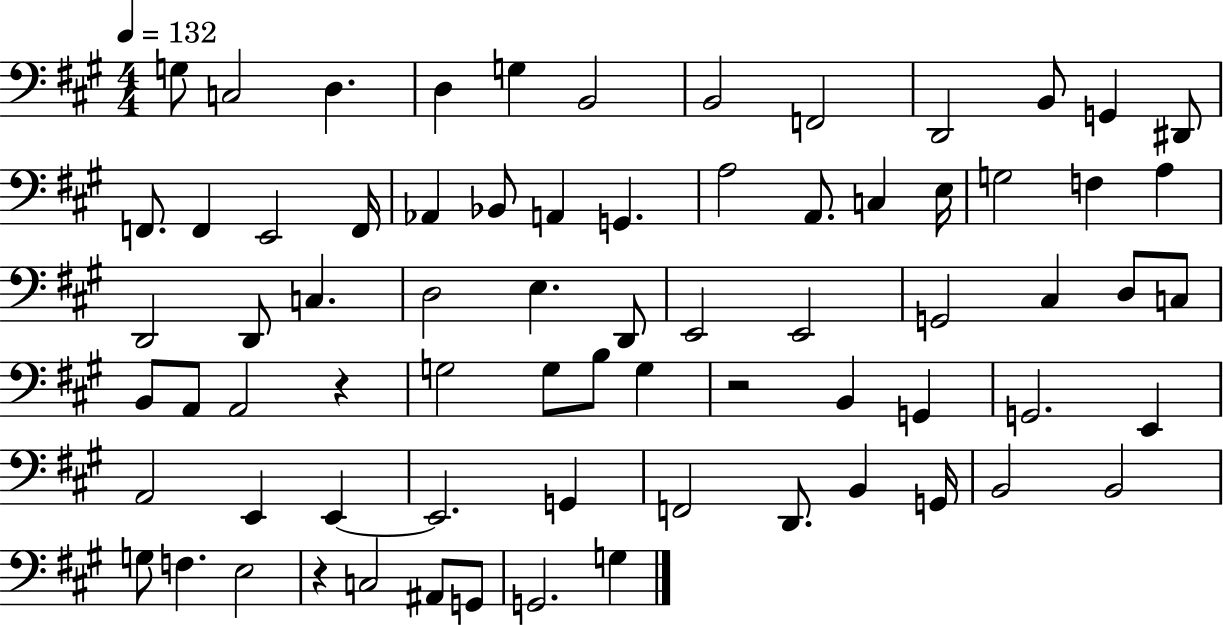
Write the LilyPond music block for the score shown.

{
  \clef bass
  \numericTimeSignature
  \time 4/4
  \key a \major
  \tempo 4 = 132
  g8 c2 d4. | d4 g4 b,2 | b,2 f,2 | d,2 b,8 g,4 dis,8 | \break f,8. f,4 e,2 f,16 | aes,4 bes,8 a,4 g,4. | a2 a,8. c4 e16 | g2 f4 a4 | \break d,2 d,8 c4. | d2 e4. d,8 | e,2 e,2 | g,2 cis4 d8 c8 | \break b,8 a,8 a,2 r4 | g2 g8 b8 g4 | r2 b,4 g,4 | g,2. e,4 | \break a,2 e,4 e,4~ | e,2. g,4 | f,2 d,8. b,4 g,16 | b,2 b,2 | \break g8 f4. e2 | r4 c2 ais,8 g,8 | g,2. g4 | \bar "|."
}